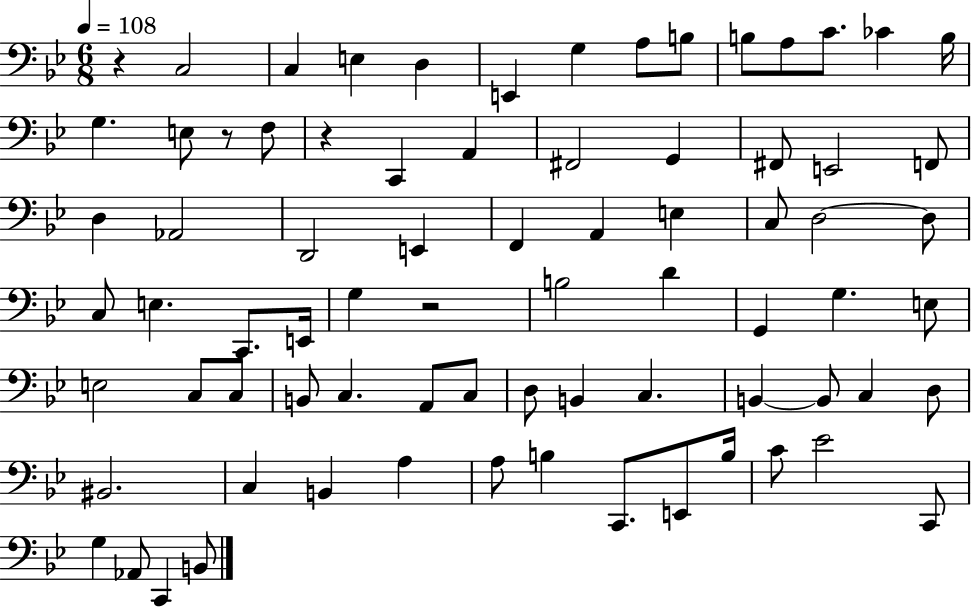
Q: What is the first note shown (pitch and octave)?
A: C3